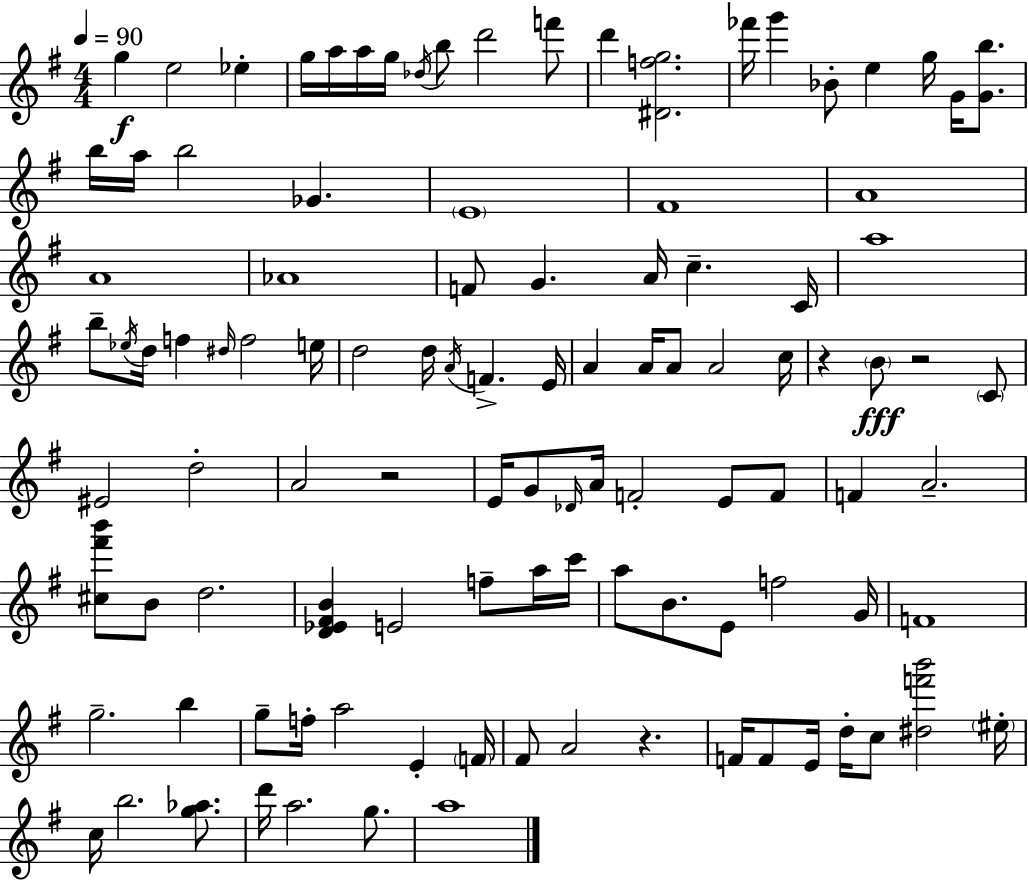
G5/q E5/h Eb5/q G5/s A5/s A5/s G5/s {Db5/s} B5/e D6/h F6/e D6/q [D#4,F5,G5]/h. Fb6/s G6/q Bb4/e E5/q G5/s G4/s [G4,B5]/e. B5/s A5/s B5/h Gb4/q. E4/w F#4/w A4/w A4/w Ab4/w F4/e G4/q. A4/s C5/q. C4/s A5/w B5/e {Eb5/s} D5/s F5/q {D#5/s} F5/h E5/s D5/h D5/s {A4/s} F4/q. E4/s A4/q A4/s A4/e A4/h C5/s R/q B4/e R/h C4/e E#4/h D5/h A4/h R/h E4/s G4/e {Db4/s} A4/s F4/h E4/e F4/e F4/q A4/h. [C#5,F#6,B6]/e B4/e D5/h. [D4,Eb4,F#4,B4]/q E4/h F5/e A5/s C6/s A5/e B4/e. E4/e F5/h G4/s F4/w G5/h. B5/q G5/e F5/s A5/h E4/q F4/s F#4/e A4/h R/q. F4/s F4/e E4/s D5/s C5/e [D#5,F6,B6]/h E#5/s C5/s B5/h. [G5,Ab5]/e. D6/s A5/h. G5/e. A5/w